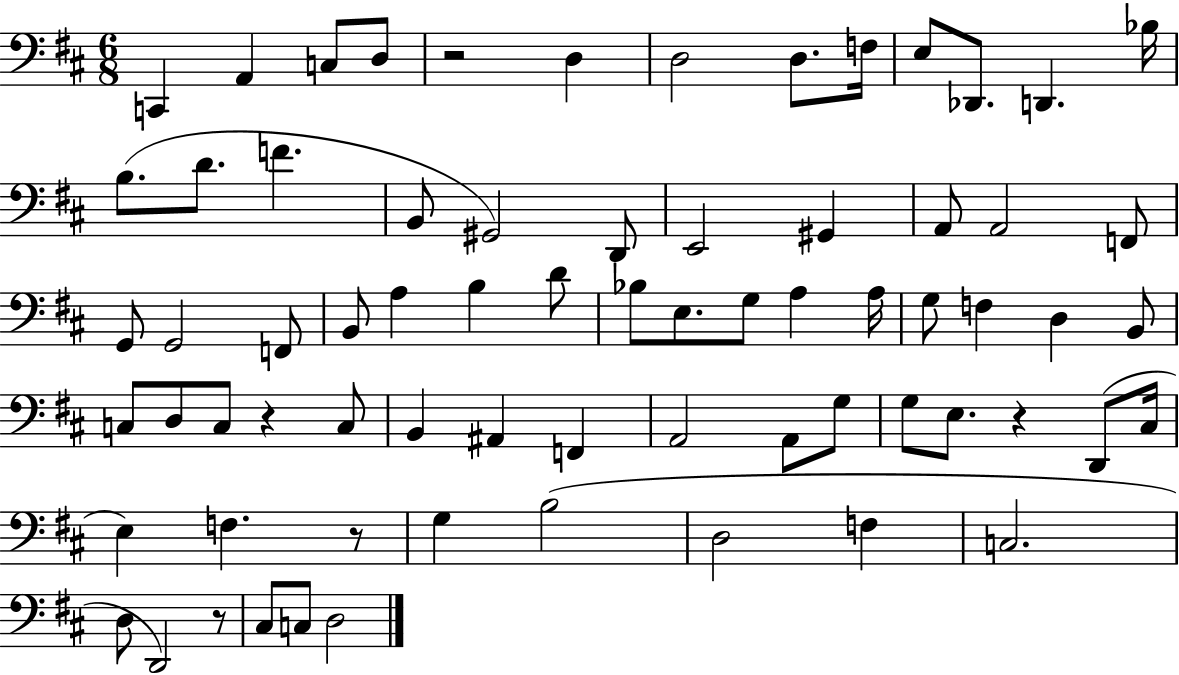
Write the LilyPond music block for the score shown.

{
  \clef bass
  \numericTimeSignature
  \time 6/8
  \key d \major
  c,4 a,4 c8 d8 | r2 d4 | d2 d8. f16 | e8 des,8. d,4. bes16 | \break b8.( d'8. f'4. | b,8 gis,2) d,8 | e,2 gis,4 | a,8 a,2 f,8 | \break g,8 g,2 f,8 | b,8 a4 b4 d'8 | bes8 e8. g8 a4 a16 | g8 f4 d4 b,8 | \break c8 d8 c8 r4 c8 | b,4 ais,4 f,4 | a,2 a,8 g8 | g8 e8. r4 d,8( cis16 | \break e4) f4. r8 | g4 b2( | d2 f4 | c2. | \break d8 d,2) r8 | cis8 c8 d2 | \bar "|."
}